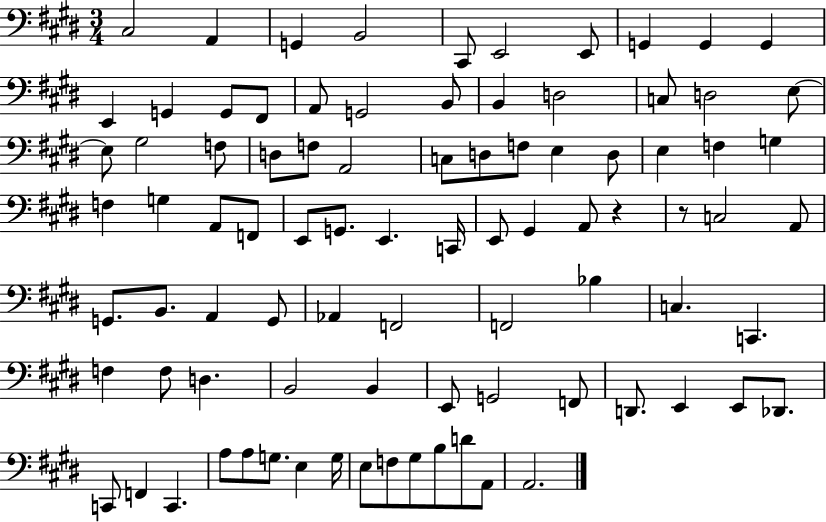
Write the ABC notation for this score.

X:1
T:
M:3/4
L:1/8
K:E clef=bass
C,4 A,,2 | =G,,2 B,,4 | C,, E,,4 E,, | =G,,2 =G,,2 =G,,2 |
E,,2 =G,,2 =G,, F,, | A,, =G,,4 B,, | B,,2 =D,4 | =C, =D,4 E,- |
E, G,4 =F, | =D, =F, A,,4 | =C, =D, =F, E,2 =D, | E,2 =F,2 =G,2 |
=F,2 =G,2 A,, =F,, | E,, =G,,3/2 E,,3 =C,,/2 | E,, G,,2 A,, z2 | z =C,4 A,, |
=G,,3/2 B,,3/2 A,,2 =G,, | _A,,2 =F,,4 | =F,,4 _B,2 | =C,3 =C,,3 |
=F,2 =F, =D,3 | B,,4 B,,2 | E,, =G,,4 =F,, | =D,,3/2 E,,2 E,, _D,,3/2 |
=C,, =F,,2 =C,,3 | A, A, =G,3/2 E,2 =G,/2 | E, =F, G, B, =D A,, | A,,6 |]